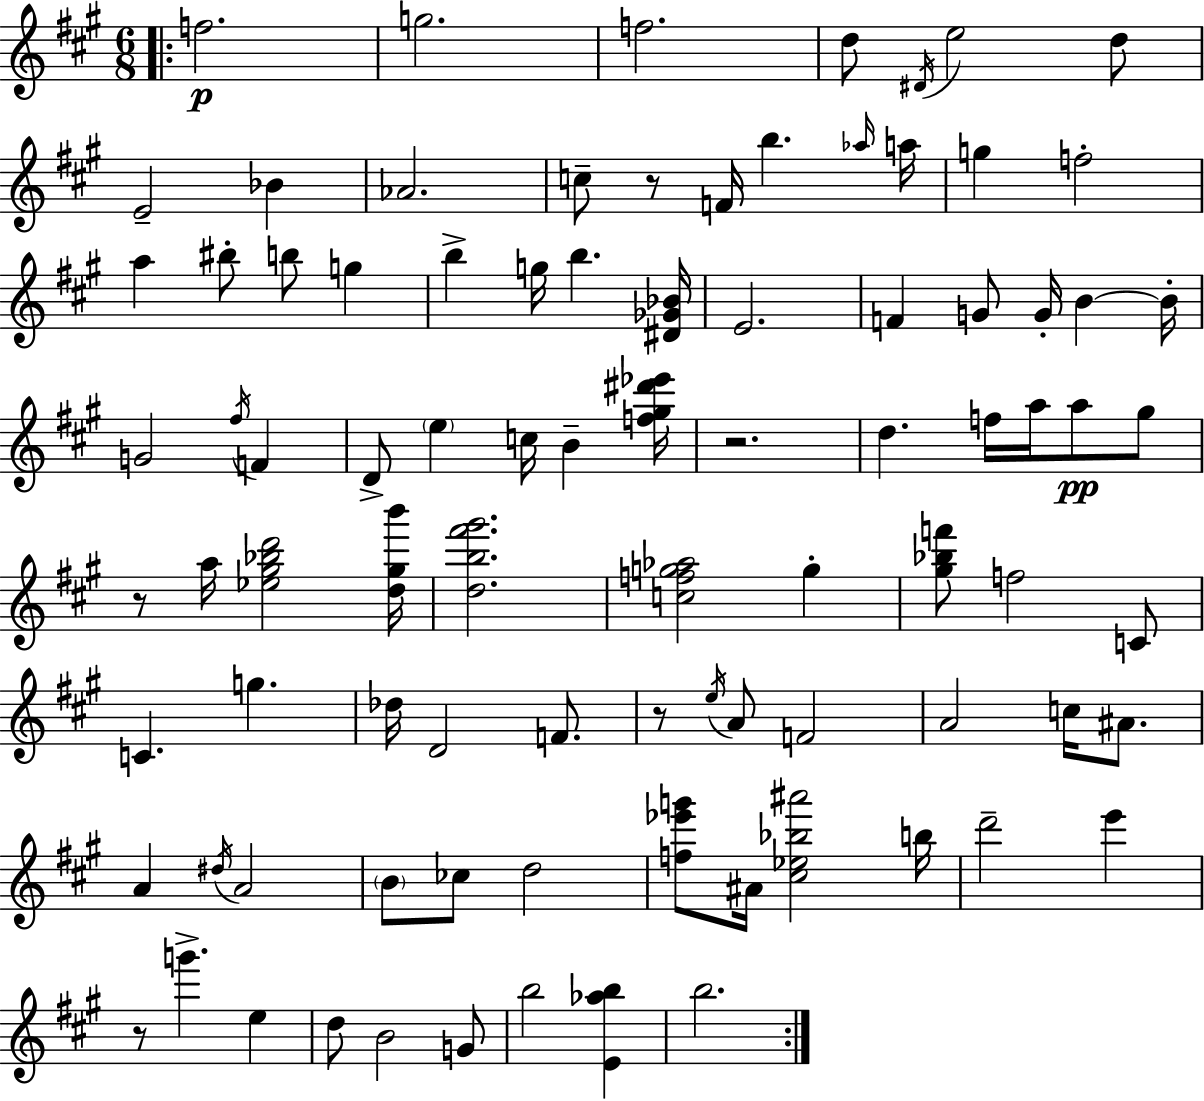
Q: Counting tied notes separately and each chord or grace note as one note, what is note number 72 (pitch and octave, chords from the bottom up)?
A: A#4